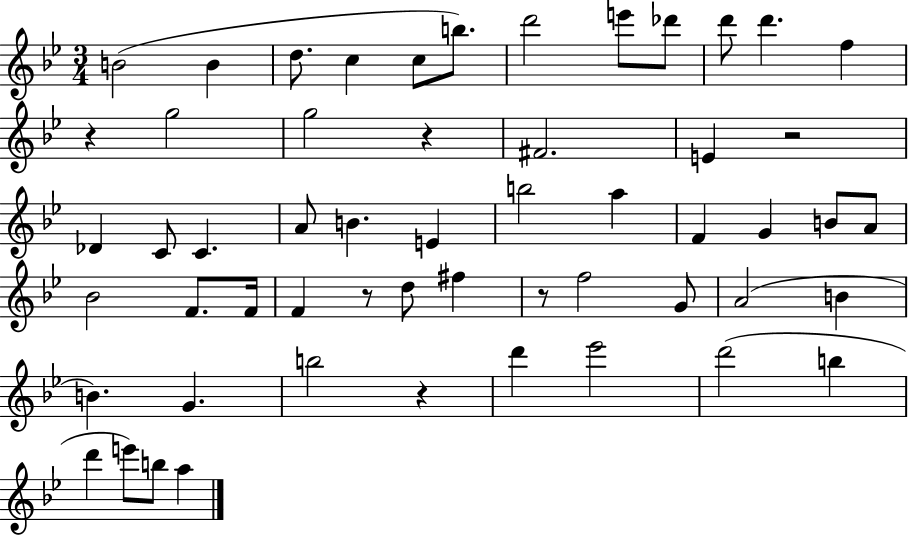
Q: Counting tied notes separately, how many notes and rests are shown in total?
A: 55